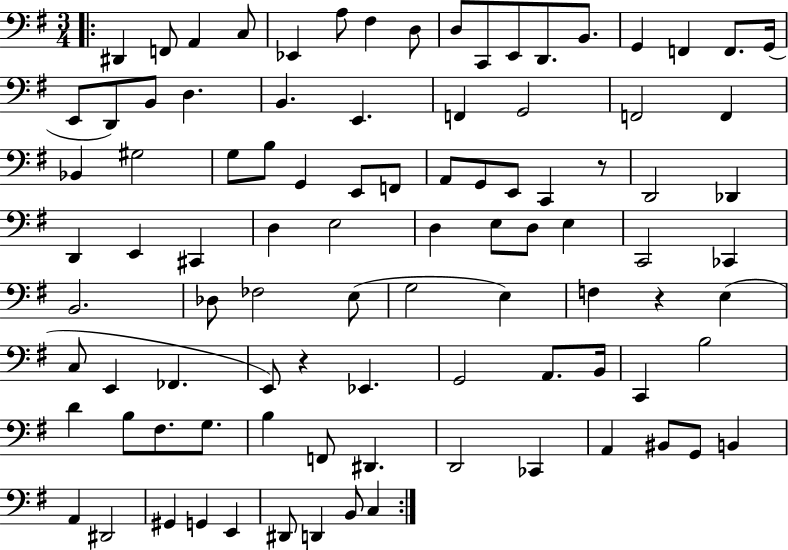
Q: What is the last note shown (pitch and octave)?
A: C3